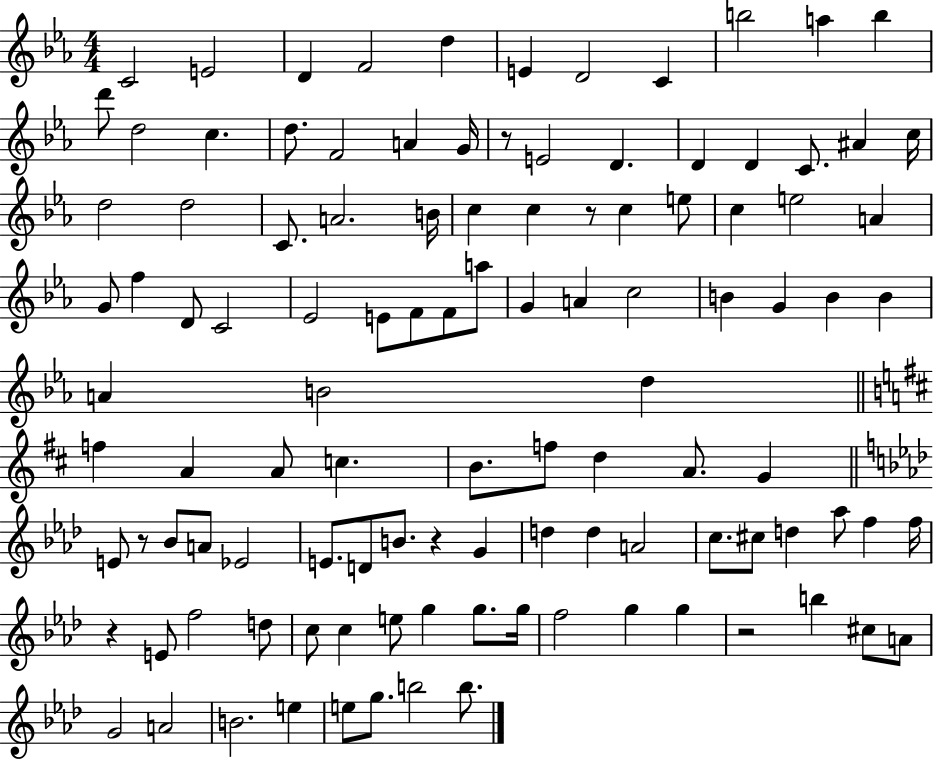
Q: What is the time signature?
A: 4/4